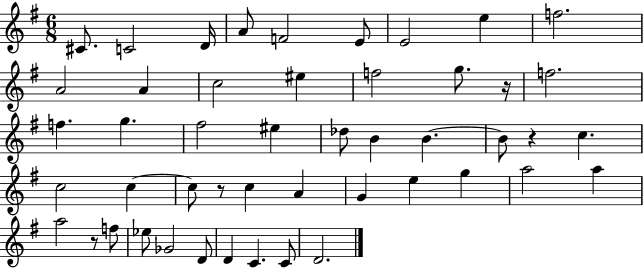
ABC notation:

X:1
T:
M:6/8
L:1/8
K:G
^C3/2 =C4 D/2 | A =F4 E | E4 e2 | =f6 |
A4 A2 | c4 ^e2 | =f4 g3/2 z/2 | =f6 |
=f3 g3 | f4 ^e2 | _d B2 B3- | B z2 c3 |
c4 c2- | c z c2 A2 | G2 e2 g2 | a4 a2 |
a4 z =f | _e _G4 D | D2 C3 C | D6 |]